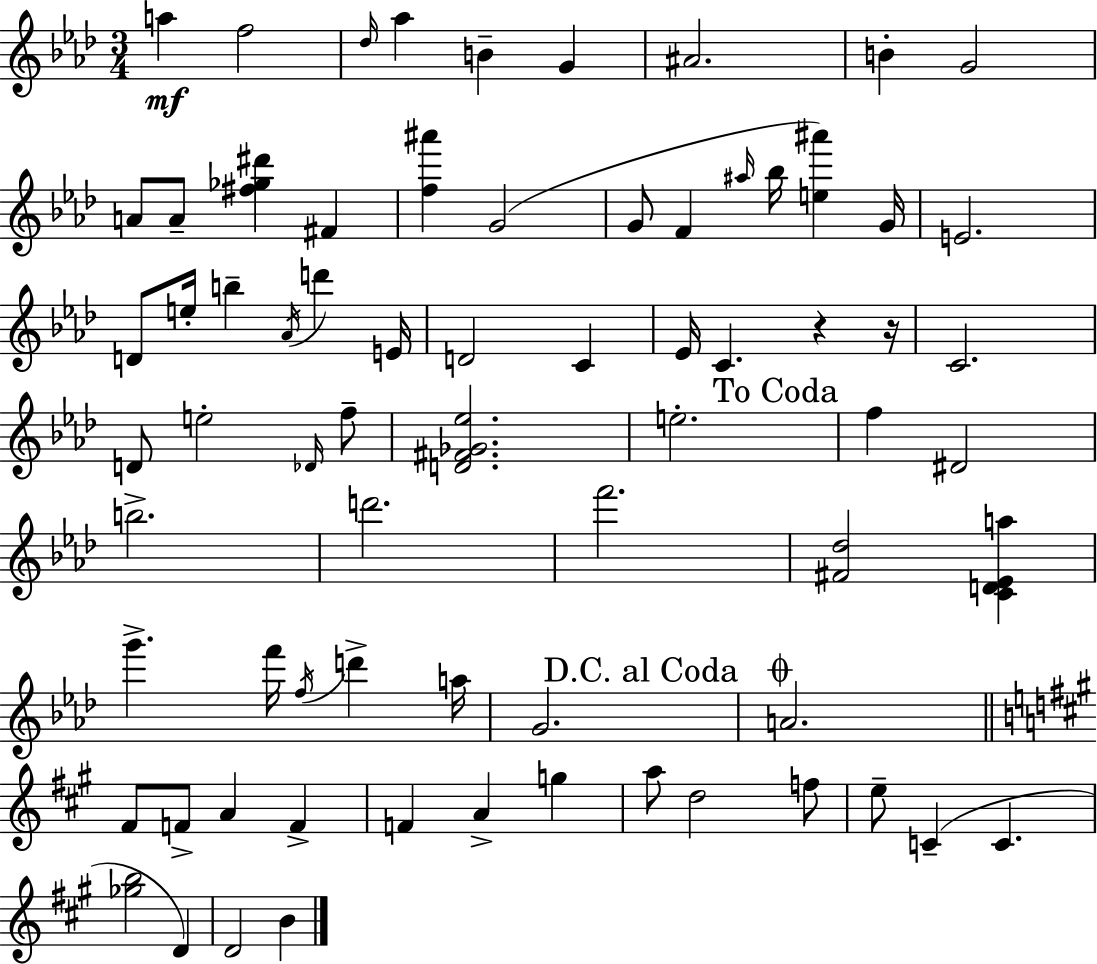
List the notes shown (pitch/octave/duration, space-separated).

A5/q F5/h {Db5/s} Ab5/q B4/q G4/q A#4/h. B4/q G4/h A4/e A4/e [F#5,Gb5,D#6]/q F#4/q [F5,A#6]/q G4/h G4/e F4/q {A#5/s} Bb5/s [E5,A#6]/q G4/s E4/h. D4/e E5/s B5/q {Ab4/s} D6/q E4/s D4/h C4/q Eb4/s C4/q. R/q R/s C4/h. D4/e E5/h {Db4/s} F5/e [D4,F#4,Gb4,Eb5]/h. E5/h. F5/q D#4/h B5/h. D6/h. F6/h. [F#4,Db5]/h [C4,D4,Eb4,A5]/q G6/q. F6/s {F5/s} D6/q A5/s G4/h. A4/h. F#4/e F4/e A4/q F4/q F4/q A4/q G5/q A5/e D5/h F5/e E5/e C4/q C4/q. [Gb5,B5]/h D4/q D4/h B4/q